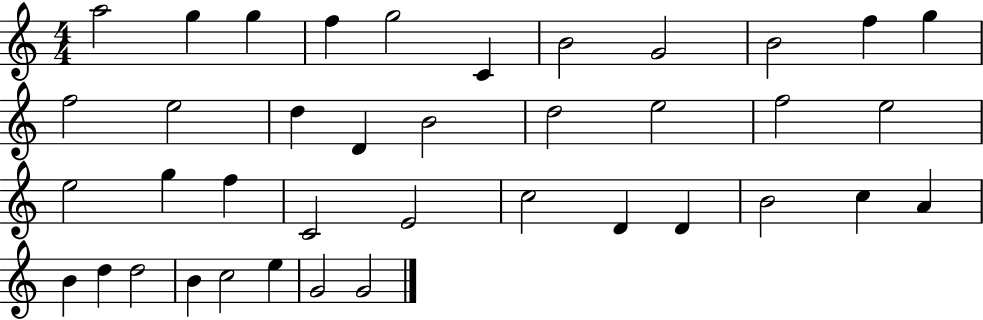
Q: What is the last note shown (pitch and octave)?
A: G4